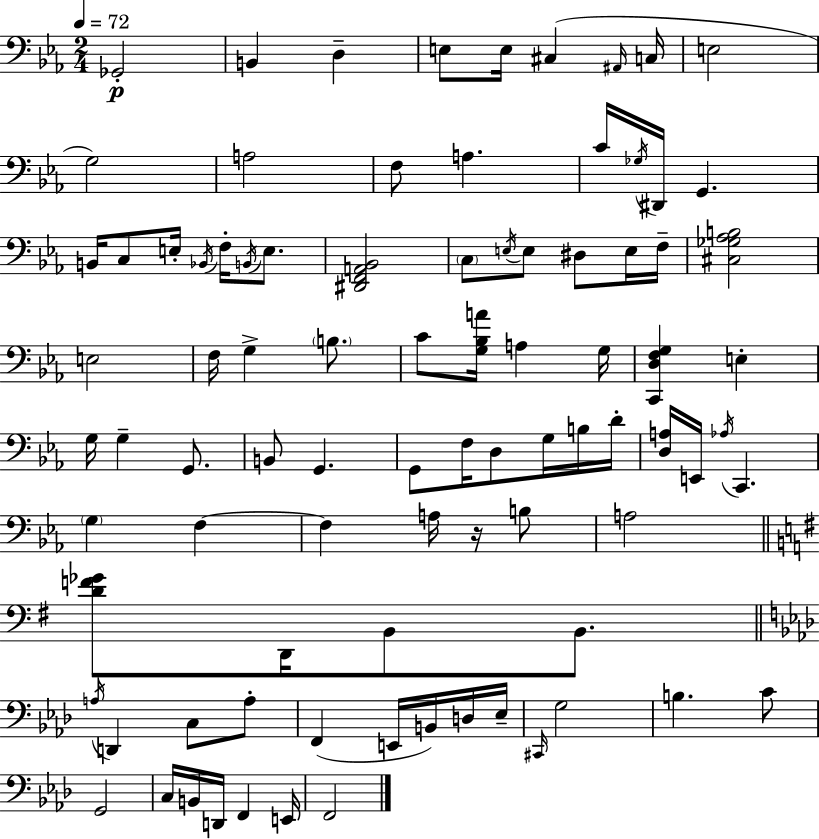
{
  \clef bass
  \numericTimeSignature
  \time 2/4
  \key c \minor
  \tempo 4 = 72
  ges,2-.\p | b,4 d4-- | e8 e16 cis4( \grace { ais,16 } c16 | e2 | \break g2) | a2 | f8 a4. | c'16 \acciaccatura { ges16 } dis,16 g,4. | \break b,16 c8 e16-. \acciaccatura { bes,16 } f16-. \acciaccatura { b,16 } e8. | <dis, f, a, bes,>2 | \parenthesize c8 \acciaccatura { e16 } e8 dis8 e16 f16-- | <cis ges aes b>2 | \break e2 | f16 g4-> \parenthesize b8. | c'8 <g bes a'>16 a4 g16 | <c, d f g>4 e4-. | \break g16 g4-- g,8. | b,8 g,4. | g,8 f16 d8 g16 b16 d'16-. | <d a>16 e,16 \acciaccatura { aes16 } c,4. | \break \parenthesize g4 f4~ | f4 a16 r16 b8 | a2 | \bar "||" \break \key g \major <d' f' ges'>8 d,16 b,8 b,8. | \bar "||" \break \key aes \major \acciaccatura { a16 } d,4 c8 a8-. | f,4( e,16 b,16) d16 ees16-- | \grace { cis,16 } g2 | b4. c'8 | \break g,2 | c16 b,16 d,16 f,4 e,16 | f,2 | \bar "|."
}